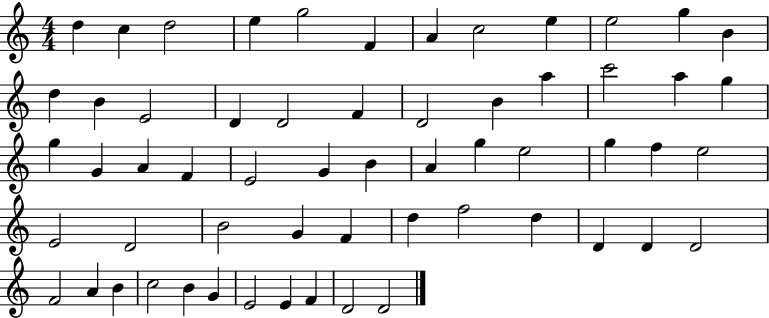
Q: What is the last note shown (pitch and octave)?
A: D4